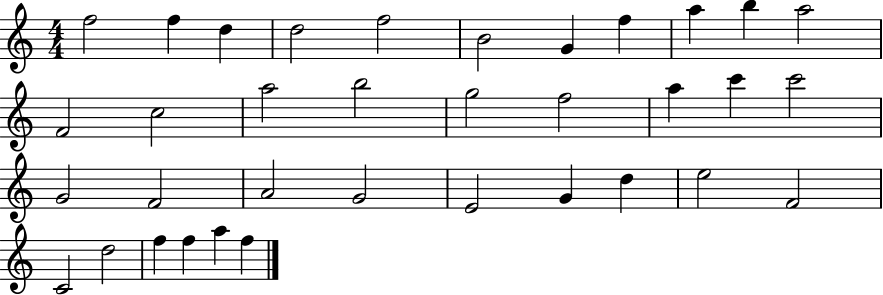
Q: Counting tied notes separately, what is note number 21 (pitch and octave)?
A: G4